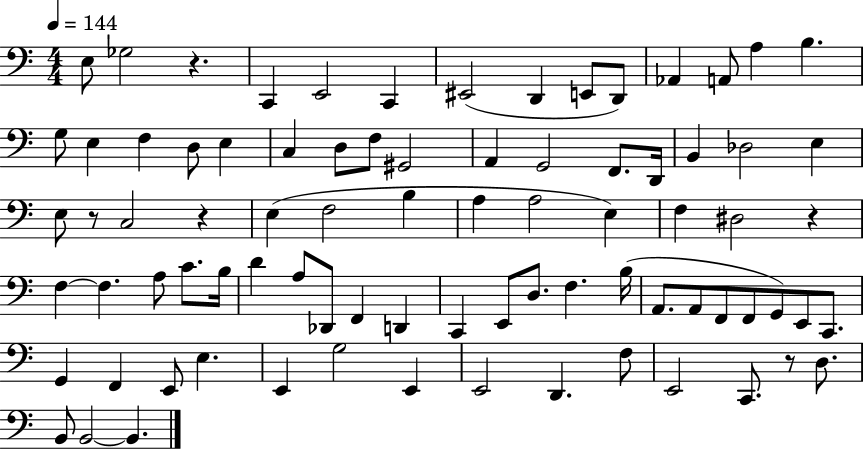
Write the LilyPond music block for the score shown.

{
  \clef bass
  \numericTimeSignature
  \time 4/4
  \key c \major
  \tempo 4 = 144
  e8 ges2 r4. | c,4 e,2 c,4 | eis,2( d,4 e,8 d,8) | aes,4 a,8 a4 b4. | \break g8 e4 f4 d8 e4 | c4 d8 f8 gis,2 | a,4 g,2 f,8. d,16 | b,4 des2 e4 | \break e8 r8 c2 r4 | e4( f2 b4 | a4 a2 e4) | f4 dis2 r4 | \break f4~ f4. a8 c'8. b16 | d'4 a8 des,8 f,4 d,4 | c,4 e,8 d8. f4. b16( | a,8. a,8 f,8 f,8 g,8) e,8 c,8. | \break g,4 f,4 e,8 e4. | e,4 g2 e,4 | e,2 d,4. f8 | e,2 c,8. r8 d8. | \break b,8 b,2~ b,4. | \bar "|."
}